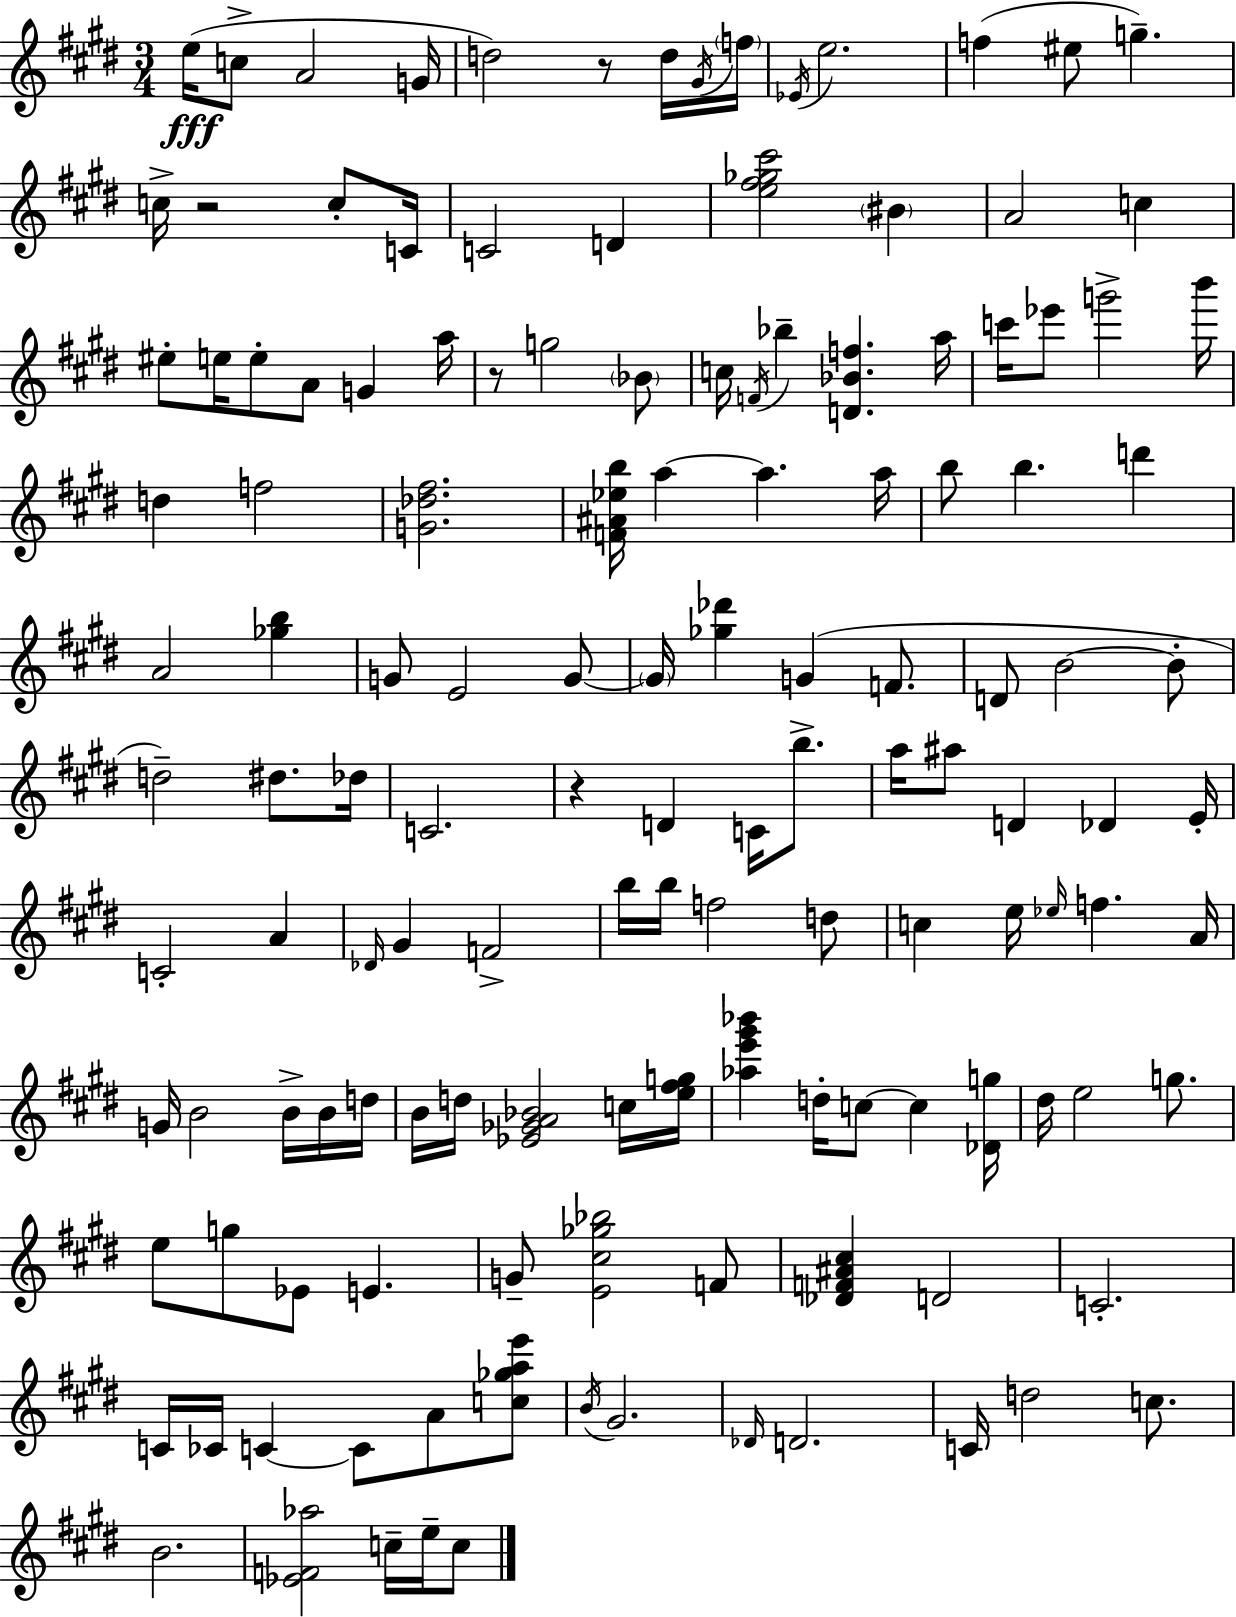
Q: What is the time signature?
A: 3/4